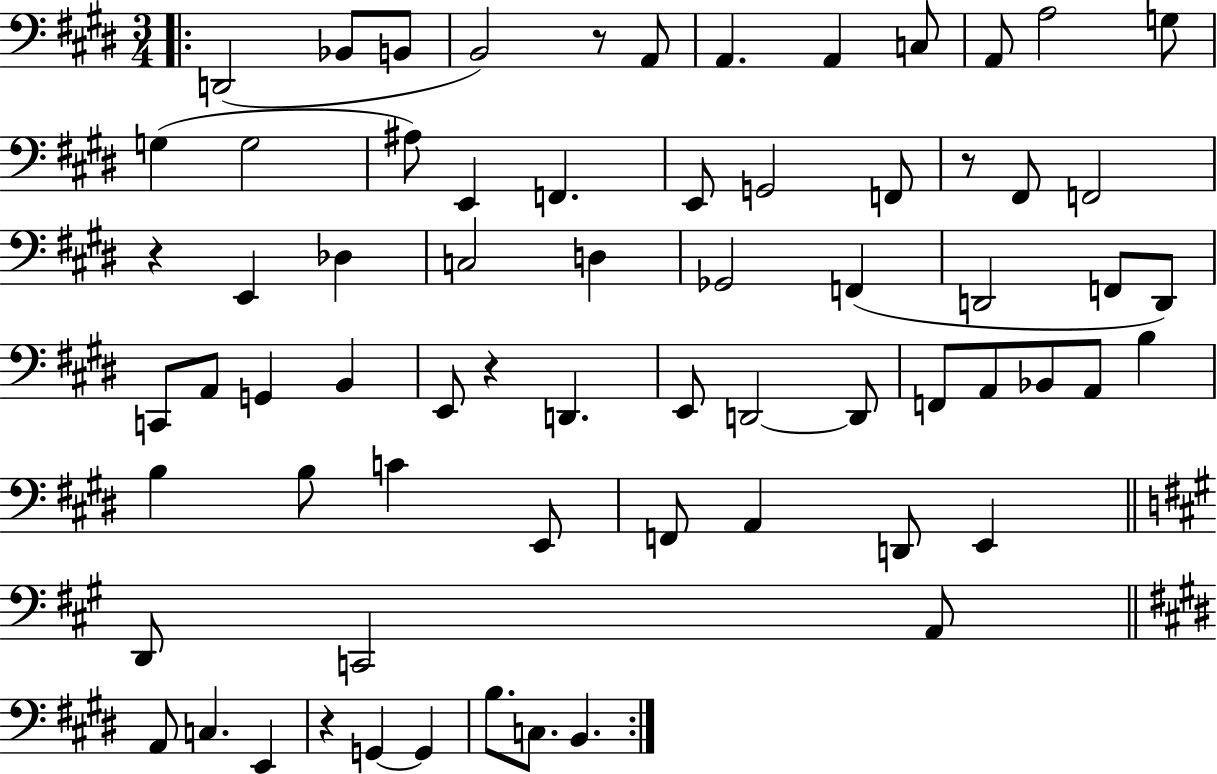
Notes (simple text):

D2/h Bb2/e B2/e B2/h R/e A2/e A2/q. A2/q C3/e A2/e A3/h G3/e G3/q G3/h A#3/e E2/q F2/q. E2/e G2/h F2/e R/e F#2/e F2/h R/q E2/q Db3/q C3/h D3/q Gb2/h F2/q D2/h F2/e D2/e C2/e A2/e G2/q B2/q E2/e R/q D2/q. E2/e D2/h D2/e F2/e A2/e Bb2/e A2/e B3/q B3/q B3/e C4/q E2/e F2/e A2/q D2/e E2/q D2/e C2/h A2/e A2/e C3/q. E2/q R/q G2/q G2/q B3/e. C3/e. B2/q.